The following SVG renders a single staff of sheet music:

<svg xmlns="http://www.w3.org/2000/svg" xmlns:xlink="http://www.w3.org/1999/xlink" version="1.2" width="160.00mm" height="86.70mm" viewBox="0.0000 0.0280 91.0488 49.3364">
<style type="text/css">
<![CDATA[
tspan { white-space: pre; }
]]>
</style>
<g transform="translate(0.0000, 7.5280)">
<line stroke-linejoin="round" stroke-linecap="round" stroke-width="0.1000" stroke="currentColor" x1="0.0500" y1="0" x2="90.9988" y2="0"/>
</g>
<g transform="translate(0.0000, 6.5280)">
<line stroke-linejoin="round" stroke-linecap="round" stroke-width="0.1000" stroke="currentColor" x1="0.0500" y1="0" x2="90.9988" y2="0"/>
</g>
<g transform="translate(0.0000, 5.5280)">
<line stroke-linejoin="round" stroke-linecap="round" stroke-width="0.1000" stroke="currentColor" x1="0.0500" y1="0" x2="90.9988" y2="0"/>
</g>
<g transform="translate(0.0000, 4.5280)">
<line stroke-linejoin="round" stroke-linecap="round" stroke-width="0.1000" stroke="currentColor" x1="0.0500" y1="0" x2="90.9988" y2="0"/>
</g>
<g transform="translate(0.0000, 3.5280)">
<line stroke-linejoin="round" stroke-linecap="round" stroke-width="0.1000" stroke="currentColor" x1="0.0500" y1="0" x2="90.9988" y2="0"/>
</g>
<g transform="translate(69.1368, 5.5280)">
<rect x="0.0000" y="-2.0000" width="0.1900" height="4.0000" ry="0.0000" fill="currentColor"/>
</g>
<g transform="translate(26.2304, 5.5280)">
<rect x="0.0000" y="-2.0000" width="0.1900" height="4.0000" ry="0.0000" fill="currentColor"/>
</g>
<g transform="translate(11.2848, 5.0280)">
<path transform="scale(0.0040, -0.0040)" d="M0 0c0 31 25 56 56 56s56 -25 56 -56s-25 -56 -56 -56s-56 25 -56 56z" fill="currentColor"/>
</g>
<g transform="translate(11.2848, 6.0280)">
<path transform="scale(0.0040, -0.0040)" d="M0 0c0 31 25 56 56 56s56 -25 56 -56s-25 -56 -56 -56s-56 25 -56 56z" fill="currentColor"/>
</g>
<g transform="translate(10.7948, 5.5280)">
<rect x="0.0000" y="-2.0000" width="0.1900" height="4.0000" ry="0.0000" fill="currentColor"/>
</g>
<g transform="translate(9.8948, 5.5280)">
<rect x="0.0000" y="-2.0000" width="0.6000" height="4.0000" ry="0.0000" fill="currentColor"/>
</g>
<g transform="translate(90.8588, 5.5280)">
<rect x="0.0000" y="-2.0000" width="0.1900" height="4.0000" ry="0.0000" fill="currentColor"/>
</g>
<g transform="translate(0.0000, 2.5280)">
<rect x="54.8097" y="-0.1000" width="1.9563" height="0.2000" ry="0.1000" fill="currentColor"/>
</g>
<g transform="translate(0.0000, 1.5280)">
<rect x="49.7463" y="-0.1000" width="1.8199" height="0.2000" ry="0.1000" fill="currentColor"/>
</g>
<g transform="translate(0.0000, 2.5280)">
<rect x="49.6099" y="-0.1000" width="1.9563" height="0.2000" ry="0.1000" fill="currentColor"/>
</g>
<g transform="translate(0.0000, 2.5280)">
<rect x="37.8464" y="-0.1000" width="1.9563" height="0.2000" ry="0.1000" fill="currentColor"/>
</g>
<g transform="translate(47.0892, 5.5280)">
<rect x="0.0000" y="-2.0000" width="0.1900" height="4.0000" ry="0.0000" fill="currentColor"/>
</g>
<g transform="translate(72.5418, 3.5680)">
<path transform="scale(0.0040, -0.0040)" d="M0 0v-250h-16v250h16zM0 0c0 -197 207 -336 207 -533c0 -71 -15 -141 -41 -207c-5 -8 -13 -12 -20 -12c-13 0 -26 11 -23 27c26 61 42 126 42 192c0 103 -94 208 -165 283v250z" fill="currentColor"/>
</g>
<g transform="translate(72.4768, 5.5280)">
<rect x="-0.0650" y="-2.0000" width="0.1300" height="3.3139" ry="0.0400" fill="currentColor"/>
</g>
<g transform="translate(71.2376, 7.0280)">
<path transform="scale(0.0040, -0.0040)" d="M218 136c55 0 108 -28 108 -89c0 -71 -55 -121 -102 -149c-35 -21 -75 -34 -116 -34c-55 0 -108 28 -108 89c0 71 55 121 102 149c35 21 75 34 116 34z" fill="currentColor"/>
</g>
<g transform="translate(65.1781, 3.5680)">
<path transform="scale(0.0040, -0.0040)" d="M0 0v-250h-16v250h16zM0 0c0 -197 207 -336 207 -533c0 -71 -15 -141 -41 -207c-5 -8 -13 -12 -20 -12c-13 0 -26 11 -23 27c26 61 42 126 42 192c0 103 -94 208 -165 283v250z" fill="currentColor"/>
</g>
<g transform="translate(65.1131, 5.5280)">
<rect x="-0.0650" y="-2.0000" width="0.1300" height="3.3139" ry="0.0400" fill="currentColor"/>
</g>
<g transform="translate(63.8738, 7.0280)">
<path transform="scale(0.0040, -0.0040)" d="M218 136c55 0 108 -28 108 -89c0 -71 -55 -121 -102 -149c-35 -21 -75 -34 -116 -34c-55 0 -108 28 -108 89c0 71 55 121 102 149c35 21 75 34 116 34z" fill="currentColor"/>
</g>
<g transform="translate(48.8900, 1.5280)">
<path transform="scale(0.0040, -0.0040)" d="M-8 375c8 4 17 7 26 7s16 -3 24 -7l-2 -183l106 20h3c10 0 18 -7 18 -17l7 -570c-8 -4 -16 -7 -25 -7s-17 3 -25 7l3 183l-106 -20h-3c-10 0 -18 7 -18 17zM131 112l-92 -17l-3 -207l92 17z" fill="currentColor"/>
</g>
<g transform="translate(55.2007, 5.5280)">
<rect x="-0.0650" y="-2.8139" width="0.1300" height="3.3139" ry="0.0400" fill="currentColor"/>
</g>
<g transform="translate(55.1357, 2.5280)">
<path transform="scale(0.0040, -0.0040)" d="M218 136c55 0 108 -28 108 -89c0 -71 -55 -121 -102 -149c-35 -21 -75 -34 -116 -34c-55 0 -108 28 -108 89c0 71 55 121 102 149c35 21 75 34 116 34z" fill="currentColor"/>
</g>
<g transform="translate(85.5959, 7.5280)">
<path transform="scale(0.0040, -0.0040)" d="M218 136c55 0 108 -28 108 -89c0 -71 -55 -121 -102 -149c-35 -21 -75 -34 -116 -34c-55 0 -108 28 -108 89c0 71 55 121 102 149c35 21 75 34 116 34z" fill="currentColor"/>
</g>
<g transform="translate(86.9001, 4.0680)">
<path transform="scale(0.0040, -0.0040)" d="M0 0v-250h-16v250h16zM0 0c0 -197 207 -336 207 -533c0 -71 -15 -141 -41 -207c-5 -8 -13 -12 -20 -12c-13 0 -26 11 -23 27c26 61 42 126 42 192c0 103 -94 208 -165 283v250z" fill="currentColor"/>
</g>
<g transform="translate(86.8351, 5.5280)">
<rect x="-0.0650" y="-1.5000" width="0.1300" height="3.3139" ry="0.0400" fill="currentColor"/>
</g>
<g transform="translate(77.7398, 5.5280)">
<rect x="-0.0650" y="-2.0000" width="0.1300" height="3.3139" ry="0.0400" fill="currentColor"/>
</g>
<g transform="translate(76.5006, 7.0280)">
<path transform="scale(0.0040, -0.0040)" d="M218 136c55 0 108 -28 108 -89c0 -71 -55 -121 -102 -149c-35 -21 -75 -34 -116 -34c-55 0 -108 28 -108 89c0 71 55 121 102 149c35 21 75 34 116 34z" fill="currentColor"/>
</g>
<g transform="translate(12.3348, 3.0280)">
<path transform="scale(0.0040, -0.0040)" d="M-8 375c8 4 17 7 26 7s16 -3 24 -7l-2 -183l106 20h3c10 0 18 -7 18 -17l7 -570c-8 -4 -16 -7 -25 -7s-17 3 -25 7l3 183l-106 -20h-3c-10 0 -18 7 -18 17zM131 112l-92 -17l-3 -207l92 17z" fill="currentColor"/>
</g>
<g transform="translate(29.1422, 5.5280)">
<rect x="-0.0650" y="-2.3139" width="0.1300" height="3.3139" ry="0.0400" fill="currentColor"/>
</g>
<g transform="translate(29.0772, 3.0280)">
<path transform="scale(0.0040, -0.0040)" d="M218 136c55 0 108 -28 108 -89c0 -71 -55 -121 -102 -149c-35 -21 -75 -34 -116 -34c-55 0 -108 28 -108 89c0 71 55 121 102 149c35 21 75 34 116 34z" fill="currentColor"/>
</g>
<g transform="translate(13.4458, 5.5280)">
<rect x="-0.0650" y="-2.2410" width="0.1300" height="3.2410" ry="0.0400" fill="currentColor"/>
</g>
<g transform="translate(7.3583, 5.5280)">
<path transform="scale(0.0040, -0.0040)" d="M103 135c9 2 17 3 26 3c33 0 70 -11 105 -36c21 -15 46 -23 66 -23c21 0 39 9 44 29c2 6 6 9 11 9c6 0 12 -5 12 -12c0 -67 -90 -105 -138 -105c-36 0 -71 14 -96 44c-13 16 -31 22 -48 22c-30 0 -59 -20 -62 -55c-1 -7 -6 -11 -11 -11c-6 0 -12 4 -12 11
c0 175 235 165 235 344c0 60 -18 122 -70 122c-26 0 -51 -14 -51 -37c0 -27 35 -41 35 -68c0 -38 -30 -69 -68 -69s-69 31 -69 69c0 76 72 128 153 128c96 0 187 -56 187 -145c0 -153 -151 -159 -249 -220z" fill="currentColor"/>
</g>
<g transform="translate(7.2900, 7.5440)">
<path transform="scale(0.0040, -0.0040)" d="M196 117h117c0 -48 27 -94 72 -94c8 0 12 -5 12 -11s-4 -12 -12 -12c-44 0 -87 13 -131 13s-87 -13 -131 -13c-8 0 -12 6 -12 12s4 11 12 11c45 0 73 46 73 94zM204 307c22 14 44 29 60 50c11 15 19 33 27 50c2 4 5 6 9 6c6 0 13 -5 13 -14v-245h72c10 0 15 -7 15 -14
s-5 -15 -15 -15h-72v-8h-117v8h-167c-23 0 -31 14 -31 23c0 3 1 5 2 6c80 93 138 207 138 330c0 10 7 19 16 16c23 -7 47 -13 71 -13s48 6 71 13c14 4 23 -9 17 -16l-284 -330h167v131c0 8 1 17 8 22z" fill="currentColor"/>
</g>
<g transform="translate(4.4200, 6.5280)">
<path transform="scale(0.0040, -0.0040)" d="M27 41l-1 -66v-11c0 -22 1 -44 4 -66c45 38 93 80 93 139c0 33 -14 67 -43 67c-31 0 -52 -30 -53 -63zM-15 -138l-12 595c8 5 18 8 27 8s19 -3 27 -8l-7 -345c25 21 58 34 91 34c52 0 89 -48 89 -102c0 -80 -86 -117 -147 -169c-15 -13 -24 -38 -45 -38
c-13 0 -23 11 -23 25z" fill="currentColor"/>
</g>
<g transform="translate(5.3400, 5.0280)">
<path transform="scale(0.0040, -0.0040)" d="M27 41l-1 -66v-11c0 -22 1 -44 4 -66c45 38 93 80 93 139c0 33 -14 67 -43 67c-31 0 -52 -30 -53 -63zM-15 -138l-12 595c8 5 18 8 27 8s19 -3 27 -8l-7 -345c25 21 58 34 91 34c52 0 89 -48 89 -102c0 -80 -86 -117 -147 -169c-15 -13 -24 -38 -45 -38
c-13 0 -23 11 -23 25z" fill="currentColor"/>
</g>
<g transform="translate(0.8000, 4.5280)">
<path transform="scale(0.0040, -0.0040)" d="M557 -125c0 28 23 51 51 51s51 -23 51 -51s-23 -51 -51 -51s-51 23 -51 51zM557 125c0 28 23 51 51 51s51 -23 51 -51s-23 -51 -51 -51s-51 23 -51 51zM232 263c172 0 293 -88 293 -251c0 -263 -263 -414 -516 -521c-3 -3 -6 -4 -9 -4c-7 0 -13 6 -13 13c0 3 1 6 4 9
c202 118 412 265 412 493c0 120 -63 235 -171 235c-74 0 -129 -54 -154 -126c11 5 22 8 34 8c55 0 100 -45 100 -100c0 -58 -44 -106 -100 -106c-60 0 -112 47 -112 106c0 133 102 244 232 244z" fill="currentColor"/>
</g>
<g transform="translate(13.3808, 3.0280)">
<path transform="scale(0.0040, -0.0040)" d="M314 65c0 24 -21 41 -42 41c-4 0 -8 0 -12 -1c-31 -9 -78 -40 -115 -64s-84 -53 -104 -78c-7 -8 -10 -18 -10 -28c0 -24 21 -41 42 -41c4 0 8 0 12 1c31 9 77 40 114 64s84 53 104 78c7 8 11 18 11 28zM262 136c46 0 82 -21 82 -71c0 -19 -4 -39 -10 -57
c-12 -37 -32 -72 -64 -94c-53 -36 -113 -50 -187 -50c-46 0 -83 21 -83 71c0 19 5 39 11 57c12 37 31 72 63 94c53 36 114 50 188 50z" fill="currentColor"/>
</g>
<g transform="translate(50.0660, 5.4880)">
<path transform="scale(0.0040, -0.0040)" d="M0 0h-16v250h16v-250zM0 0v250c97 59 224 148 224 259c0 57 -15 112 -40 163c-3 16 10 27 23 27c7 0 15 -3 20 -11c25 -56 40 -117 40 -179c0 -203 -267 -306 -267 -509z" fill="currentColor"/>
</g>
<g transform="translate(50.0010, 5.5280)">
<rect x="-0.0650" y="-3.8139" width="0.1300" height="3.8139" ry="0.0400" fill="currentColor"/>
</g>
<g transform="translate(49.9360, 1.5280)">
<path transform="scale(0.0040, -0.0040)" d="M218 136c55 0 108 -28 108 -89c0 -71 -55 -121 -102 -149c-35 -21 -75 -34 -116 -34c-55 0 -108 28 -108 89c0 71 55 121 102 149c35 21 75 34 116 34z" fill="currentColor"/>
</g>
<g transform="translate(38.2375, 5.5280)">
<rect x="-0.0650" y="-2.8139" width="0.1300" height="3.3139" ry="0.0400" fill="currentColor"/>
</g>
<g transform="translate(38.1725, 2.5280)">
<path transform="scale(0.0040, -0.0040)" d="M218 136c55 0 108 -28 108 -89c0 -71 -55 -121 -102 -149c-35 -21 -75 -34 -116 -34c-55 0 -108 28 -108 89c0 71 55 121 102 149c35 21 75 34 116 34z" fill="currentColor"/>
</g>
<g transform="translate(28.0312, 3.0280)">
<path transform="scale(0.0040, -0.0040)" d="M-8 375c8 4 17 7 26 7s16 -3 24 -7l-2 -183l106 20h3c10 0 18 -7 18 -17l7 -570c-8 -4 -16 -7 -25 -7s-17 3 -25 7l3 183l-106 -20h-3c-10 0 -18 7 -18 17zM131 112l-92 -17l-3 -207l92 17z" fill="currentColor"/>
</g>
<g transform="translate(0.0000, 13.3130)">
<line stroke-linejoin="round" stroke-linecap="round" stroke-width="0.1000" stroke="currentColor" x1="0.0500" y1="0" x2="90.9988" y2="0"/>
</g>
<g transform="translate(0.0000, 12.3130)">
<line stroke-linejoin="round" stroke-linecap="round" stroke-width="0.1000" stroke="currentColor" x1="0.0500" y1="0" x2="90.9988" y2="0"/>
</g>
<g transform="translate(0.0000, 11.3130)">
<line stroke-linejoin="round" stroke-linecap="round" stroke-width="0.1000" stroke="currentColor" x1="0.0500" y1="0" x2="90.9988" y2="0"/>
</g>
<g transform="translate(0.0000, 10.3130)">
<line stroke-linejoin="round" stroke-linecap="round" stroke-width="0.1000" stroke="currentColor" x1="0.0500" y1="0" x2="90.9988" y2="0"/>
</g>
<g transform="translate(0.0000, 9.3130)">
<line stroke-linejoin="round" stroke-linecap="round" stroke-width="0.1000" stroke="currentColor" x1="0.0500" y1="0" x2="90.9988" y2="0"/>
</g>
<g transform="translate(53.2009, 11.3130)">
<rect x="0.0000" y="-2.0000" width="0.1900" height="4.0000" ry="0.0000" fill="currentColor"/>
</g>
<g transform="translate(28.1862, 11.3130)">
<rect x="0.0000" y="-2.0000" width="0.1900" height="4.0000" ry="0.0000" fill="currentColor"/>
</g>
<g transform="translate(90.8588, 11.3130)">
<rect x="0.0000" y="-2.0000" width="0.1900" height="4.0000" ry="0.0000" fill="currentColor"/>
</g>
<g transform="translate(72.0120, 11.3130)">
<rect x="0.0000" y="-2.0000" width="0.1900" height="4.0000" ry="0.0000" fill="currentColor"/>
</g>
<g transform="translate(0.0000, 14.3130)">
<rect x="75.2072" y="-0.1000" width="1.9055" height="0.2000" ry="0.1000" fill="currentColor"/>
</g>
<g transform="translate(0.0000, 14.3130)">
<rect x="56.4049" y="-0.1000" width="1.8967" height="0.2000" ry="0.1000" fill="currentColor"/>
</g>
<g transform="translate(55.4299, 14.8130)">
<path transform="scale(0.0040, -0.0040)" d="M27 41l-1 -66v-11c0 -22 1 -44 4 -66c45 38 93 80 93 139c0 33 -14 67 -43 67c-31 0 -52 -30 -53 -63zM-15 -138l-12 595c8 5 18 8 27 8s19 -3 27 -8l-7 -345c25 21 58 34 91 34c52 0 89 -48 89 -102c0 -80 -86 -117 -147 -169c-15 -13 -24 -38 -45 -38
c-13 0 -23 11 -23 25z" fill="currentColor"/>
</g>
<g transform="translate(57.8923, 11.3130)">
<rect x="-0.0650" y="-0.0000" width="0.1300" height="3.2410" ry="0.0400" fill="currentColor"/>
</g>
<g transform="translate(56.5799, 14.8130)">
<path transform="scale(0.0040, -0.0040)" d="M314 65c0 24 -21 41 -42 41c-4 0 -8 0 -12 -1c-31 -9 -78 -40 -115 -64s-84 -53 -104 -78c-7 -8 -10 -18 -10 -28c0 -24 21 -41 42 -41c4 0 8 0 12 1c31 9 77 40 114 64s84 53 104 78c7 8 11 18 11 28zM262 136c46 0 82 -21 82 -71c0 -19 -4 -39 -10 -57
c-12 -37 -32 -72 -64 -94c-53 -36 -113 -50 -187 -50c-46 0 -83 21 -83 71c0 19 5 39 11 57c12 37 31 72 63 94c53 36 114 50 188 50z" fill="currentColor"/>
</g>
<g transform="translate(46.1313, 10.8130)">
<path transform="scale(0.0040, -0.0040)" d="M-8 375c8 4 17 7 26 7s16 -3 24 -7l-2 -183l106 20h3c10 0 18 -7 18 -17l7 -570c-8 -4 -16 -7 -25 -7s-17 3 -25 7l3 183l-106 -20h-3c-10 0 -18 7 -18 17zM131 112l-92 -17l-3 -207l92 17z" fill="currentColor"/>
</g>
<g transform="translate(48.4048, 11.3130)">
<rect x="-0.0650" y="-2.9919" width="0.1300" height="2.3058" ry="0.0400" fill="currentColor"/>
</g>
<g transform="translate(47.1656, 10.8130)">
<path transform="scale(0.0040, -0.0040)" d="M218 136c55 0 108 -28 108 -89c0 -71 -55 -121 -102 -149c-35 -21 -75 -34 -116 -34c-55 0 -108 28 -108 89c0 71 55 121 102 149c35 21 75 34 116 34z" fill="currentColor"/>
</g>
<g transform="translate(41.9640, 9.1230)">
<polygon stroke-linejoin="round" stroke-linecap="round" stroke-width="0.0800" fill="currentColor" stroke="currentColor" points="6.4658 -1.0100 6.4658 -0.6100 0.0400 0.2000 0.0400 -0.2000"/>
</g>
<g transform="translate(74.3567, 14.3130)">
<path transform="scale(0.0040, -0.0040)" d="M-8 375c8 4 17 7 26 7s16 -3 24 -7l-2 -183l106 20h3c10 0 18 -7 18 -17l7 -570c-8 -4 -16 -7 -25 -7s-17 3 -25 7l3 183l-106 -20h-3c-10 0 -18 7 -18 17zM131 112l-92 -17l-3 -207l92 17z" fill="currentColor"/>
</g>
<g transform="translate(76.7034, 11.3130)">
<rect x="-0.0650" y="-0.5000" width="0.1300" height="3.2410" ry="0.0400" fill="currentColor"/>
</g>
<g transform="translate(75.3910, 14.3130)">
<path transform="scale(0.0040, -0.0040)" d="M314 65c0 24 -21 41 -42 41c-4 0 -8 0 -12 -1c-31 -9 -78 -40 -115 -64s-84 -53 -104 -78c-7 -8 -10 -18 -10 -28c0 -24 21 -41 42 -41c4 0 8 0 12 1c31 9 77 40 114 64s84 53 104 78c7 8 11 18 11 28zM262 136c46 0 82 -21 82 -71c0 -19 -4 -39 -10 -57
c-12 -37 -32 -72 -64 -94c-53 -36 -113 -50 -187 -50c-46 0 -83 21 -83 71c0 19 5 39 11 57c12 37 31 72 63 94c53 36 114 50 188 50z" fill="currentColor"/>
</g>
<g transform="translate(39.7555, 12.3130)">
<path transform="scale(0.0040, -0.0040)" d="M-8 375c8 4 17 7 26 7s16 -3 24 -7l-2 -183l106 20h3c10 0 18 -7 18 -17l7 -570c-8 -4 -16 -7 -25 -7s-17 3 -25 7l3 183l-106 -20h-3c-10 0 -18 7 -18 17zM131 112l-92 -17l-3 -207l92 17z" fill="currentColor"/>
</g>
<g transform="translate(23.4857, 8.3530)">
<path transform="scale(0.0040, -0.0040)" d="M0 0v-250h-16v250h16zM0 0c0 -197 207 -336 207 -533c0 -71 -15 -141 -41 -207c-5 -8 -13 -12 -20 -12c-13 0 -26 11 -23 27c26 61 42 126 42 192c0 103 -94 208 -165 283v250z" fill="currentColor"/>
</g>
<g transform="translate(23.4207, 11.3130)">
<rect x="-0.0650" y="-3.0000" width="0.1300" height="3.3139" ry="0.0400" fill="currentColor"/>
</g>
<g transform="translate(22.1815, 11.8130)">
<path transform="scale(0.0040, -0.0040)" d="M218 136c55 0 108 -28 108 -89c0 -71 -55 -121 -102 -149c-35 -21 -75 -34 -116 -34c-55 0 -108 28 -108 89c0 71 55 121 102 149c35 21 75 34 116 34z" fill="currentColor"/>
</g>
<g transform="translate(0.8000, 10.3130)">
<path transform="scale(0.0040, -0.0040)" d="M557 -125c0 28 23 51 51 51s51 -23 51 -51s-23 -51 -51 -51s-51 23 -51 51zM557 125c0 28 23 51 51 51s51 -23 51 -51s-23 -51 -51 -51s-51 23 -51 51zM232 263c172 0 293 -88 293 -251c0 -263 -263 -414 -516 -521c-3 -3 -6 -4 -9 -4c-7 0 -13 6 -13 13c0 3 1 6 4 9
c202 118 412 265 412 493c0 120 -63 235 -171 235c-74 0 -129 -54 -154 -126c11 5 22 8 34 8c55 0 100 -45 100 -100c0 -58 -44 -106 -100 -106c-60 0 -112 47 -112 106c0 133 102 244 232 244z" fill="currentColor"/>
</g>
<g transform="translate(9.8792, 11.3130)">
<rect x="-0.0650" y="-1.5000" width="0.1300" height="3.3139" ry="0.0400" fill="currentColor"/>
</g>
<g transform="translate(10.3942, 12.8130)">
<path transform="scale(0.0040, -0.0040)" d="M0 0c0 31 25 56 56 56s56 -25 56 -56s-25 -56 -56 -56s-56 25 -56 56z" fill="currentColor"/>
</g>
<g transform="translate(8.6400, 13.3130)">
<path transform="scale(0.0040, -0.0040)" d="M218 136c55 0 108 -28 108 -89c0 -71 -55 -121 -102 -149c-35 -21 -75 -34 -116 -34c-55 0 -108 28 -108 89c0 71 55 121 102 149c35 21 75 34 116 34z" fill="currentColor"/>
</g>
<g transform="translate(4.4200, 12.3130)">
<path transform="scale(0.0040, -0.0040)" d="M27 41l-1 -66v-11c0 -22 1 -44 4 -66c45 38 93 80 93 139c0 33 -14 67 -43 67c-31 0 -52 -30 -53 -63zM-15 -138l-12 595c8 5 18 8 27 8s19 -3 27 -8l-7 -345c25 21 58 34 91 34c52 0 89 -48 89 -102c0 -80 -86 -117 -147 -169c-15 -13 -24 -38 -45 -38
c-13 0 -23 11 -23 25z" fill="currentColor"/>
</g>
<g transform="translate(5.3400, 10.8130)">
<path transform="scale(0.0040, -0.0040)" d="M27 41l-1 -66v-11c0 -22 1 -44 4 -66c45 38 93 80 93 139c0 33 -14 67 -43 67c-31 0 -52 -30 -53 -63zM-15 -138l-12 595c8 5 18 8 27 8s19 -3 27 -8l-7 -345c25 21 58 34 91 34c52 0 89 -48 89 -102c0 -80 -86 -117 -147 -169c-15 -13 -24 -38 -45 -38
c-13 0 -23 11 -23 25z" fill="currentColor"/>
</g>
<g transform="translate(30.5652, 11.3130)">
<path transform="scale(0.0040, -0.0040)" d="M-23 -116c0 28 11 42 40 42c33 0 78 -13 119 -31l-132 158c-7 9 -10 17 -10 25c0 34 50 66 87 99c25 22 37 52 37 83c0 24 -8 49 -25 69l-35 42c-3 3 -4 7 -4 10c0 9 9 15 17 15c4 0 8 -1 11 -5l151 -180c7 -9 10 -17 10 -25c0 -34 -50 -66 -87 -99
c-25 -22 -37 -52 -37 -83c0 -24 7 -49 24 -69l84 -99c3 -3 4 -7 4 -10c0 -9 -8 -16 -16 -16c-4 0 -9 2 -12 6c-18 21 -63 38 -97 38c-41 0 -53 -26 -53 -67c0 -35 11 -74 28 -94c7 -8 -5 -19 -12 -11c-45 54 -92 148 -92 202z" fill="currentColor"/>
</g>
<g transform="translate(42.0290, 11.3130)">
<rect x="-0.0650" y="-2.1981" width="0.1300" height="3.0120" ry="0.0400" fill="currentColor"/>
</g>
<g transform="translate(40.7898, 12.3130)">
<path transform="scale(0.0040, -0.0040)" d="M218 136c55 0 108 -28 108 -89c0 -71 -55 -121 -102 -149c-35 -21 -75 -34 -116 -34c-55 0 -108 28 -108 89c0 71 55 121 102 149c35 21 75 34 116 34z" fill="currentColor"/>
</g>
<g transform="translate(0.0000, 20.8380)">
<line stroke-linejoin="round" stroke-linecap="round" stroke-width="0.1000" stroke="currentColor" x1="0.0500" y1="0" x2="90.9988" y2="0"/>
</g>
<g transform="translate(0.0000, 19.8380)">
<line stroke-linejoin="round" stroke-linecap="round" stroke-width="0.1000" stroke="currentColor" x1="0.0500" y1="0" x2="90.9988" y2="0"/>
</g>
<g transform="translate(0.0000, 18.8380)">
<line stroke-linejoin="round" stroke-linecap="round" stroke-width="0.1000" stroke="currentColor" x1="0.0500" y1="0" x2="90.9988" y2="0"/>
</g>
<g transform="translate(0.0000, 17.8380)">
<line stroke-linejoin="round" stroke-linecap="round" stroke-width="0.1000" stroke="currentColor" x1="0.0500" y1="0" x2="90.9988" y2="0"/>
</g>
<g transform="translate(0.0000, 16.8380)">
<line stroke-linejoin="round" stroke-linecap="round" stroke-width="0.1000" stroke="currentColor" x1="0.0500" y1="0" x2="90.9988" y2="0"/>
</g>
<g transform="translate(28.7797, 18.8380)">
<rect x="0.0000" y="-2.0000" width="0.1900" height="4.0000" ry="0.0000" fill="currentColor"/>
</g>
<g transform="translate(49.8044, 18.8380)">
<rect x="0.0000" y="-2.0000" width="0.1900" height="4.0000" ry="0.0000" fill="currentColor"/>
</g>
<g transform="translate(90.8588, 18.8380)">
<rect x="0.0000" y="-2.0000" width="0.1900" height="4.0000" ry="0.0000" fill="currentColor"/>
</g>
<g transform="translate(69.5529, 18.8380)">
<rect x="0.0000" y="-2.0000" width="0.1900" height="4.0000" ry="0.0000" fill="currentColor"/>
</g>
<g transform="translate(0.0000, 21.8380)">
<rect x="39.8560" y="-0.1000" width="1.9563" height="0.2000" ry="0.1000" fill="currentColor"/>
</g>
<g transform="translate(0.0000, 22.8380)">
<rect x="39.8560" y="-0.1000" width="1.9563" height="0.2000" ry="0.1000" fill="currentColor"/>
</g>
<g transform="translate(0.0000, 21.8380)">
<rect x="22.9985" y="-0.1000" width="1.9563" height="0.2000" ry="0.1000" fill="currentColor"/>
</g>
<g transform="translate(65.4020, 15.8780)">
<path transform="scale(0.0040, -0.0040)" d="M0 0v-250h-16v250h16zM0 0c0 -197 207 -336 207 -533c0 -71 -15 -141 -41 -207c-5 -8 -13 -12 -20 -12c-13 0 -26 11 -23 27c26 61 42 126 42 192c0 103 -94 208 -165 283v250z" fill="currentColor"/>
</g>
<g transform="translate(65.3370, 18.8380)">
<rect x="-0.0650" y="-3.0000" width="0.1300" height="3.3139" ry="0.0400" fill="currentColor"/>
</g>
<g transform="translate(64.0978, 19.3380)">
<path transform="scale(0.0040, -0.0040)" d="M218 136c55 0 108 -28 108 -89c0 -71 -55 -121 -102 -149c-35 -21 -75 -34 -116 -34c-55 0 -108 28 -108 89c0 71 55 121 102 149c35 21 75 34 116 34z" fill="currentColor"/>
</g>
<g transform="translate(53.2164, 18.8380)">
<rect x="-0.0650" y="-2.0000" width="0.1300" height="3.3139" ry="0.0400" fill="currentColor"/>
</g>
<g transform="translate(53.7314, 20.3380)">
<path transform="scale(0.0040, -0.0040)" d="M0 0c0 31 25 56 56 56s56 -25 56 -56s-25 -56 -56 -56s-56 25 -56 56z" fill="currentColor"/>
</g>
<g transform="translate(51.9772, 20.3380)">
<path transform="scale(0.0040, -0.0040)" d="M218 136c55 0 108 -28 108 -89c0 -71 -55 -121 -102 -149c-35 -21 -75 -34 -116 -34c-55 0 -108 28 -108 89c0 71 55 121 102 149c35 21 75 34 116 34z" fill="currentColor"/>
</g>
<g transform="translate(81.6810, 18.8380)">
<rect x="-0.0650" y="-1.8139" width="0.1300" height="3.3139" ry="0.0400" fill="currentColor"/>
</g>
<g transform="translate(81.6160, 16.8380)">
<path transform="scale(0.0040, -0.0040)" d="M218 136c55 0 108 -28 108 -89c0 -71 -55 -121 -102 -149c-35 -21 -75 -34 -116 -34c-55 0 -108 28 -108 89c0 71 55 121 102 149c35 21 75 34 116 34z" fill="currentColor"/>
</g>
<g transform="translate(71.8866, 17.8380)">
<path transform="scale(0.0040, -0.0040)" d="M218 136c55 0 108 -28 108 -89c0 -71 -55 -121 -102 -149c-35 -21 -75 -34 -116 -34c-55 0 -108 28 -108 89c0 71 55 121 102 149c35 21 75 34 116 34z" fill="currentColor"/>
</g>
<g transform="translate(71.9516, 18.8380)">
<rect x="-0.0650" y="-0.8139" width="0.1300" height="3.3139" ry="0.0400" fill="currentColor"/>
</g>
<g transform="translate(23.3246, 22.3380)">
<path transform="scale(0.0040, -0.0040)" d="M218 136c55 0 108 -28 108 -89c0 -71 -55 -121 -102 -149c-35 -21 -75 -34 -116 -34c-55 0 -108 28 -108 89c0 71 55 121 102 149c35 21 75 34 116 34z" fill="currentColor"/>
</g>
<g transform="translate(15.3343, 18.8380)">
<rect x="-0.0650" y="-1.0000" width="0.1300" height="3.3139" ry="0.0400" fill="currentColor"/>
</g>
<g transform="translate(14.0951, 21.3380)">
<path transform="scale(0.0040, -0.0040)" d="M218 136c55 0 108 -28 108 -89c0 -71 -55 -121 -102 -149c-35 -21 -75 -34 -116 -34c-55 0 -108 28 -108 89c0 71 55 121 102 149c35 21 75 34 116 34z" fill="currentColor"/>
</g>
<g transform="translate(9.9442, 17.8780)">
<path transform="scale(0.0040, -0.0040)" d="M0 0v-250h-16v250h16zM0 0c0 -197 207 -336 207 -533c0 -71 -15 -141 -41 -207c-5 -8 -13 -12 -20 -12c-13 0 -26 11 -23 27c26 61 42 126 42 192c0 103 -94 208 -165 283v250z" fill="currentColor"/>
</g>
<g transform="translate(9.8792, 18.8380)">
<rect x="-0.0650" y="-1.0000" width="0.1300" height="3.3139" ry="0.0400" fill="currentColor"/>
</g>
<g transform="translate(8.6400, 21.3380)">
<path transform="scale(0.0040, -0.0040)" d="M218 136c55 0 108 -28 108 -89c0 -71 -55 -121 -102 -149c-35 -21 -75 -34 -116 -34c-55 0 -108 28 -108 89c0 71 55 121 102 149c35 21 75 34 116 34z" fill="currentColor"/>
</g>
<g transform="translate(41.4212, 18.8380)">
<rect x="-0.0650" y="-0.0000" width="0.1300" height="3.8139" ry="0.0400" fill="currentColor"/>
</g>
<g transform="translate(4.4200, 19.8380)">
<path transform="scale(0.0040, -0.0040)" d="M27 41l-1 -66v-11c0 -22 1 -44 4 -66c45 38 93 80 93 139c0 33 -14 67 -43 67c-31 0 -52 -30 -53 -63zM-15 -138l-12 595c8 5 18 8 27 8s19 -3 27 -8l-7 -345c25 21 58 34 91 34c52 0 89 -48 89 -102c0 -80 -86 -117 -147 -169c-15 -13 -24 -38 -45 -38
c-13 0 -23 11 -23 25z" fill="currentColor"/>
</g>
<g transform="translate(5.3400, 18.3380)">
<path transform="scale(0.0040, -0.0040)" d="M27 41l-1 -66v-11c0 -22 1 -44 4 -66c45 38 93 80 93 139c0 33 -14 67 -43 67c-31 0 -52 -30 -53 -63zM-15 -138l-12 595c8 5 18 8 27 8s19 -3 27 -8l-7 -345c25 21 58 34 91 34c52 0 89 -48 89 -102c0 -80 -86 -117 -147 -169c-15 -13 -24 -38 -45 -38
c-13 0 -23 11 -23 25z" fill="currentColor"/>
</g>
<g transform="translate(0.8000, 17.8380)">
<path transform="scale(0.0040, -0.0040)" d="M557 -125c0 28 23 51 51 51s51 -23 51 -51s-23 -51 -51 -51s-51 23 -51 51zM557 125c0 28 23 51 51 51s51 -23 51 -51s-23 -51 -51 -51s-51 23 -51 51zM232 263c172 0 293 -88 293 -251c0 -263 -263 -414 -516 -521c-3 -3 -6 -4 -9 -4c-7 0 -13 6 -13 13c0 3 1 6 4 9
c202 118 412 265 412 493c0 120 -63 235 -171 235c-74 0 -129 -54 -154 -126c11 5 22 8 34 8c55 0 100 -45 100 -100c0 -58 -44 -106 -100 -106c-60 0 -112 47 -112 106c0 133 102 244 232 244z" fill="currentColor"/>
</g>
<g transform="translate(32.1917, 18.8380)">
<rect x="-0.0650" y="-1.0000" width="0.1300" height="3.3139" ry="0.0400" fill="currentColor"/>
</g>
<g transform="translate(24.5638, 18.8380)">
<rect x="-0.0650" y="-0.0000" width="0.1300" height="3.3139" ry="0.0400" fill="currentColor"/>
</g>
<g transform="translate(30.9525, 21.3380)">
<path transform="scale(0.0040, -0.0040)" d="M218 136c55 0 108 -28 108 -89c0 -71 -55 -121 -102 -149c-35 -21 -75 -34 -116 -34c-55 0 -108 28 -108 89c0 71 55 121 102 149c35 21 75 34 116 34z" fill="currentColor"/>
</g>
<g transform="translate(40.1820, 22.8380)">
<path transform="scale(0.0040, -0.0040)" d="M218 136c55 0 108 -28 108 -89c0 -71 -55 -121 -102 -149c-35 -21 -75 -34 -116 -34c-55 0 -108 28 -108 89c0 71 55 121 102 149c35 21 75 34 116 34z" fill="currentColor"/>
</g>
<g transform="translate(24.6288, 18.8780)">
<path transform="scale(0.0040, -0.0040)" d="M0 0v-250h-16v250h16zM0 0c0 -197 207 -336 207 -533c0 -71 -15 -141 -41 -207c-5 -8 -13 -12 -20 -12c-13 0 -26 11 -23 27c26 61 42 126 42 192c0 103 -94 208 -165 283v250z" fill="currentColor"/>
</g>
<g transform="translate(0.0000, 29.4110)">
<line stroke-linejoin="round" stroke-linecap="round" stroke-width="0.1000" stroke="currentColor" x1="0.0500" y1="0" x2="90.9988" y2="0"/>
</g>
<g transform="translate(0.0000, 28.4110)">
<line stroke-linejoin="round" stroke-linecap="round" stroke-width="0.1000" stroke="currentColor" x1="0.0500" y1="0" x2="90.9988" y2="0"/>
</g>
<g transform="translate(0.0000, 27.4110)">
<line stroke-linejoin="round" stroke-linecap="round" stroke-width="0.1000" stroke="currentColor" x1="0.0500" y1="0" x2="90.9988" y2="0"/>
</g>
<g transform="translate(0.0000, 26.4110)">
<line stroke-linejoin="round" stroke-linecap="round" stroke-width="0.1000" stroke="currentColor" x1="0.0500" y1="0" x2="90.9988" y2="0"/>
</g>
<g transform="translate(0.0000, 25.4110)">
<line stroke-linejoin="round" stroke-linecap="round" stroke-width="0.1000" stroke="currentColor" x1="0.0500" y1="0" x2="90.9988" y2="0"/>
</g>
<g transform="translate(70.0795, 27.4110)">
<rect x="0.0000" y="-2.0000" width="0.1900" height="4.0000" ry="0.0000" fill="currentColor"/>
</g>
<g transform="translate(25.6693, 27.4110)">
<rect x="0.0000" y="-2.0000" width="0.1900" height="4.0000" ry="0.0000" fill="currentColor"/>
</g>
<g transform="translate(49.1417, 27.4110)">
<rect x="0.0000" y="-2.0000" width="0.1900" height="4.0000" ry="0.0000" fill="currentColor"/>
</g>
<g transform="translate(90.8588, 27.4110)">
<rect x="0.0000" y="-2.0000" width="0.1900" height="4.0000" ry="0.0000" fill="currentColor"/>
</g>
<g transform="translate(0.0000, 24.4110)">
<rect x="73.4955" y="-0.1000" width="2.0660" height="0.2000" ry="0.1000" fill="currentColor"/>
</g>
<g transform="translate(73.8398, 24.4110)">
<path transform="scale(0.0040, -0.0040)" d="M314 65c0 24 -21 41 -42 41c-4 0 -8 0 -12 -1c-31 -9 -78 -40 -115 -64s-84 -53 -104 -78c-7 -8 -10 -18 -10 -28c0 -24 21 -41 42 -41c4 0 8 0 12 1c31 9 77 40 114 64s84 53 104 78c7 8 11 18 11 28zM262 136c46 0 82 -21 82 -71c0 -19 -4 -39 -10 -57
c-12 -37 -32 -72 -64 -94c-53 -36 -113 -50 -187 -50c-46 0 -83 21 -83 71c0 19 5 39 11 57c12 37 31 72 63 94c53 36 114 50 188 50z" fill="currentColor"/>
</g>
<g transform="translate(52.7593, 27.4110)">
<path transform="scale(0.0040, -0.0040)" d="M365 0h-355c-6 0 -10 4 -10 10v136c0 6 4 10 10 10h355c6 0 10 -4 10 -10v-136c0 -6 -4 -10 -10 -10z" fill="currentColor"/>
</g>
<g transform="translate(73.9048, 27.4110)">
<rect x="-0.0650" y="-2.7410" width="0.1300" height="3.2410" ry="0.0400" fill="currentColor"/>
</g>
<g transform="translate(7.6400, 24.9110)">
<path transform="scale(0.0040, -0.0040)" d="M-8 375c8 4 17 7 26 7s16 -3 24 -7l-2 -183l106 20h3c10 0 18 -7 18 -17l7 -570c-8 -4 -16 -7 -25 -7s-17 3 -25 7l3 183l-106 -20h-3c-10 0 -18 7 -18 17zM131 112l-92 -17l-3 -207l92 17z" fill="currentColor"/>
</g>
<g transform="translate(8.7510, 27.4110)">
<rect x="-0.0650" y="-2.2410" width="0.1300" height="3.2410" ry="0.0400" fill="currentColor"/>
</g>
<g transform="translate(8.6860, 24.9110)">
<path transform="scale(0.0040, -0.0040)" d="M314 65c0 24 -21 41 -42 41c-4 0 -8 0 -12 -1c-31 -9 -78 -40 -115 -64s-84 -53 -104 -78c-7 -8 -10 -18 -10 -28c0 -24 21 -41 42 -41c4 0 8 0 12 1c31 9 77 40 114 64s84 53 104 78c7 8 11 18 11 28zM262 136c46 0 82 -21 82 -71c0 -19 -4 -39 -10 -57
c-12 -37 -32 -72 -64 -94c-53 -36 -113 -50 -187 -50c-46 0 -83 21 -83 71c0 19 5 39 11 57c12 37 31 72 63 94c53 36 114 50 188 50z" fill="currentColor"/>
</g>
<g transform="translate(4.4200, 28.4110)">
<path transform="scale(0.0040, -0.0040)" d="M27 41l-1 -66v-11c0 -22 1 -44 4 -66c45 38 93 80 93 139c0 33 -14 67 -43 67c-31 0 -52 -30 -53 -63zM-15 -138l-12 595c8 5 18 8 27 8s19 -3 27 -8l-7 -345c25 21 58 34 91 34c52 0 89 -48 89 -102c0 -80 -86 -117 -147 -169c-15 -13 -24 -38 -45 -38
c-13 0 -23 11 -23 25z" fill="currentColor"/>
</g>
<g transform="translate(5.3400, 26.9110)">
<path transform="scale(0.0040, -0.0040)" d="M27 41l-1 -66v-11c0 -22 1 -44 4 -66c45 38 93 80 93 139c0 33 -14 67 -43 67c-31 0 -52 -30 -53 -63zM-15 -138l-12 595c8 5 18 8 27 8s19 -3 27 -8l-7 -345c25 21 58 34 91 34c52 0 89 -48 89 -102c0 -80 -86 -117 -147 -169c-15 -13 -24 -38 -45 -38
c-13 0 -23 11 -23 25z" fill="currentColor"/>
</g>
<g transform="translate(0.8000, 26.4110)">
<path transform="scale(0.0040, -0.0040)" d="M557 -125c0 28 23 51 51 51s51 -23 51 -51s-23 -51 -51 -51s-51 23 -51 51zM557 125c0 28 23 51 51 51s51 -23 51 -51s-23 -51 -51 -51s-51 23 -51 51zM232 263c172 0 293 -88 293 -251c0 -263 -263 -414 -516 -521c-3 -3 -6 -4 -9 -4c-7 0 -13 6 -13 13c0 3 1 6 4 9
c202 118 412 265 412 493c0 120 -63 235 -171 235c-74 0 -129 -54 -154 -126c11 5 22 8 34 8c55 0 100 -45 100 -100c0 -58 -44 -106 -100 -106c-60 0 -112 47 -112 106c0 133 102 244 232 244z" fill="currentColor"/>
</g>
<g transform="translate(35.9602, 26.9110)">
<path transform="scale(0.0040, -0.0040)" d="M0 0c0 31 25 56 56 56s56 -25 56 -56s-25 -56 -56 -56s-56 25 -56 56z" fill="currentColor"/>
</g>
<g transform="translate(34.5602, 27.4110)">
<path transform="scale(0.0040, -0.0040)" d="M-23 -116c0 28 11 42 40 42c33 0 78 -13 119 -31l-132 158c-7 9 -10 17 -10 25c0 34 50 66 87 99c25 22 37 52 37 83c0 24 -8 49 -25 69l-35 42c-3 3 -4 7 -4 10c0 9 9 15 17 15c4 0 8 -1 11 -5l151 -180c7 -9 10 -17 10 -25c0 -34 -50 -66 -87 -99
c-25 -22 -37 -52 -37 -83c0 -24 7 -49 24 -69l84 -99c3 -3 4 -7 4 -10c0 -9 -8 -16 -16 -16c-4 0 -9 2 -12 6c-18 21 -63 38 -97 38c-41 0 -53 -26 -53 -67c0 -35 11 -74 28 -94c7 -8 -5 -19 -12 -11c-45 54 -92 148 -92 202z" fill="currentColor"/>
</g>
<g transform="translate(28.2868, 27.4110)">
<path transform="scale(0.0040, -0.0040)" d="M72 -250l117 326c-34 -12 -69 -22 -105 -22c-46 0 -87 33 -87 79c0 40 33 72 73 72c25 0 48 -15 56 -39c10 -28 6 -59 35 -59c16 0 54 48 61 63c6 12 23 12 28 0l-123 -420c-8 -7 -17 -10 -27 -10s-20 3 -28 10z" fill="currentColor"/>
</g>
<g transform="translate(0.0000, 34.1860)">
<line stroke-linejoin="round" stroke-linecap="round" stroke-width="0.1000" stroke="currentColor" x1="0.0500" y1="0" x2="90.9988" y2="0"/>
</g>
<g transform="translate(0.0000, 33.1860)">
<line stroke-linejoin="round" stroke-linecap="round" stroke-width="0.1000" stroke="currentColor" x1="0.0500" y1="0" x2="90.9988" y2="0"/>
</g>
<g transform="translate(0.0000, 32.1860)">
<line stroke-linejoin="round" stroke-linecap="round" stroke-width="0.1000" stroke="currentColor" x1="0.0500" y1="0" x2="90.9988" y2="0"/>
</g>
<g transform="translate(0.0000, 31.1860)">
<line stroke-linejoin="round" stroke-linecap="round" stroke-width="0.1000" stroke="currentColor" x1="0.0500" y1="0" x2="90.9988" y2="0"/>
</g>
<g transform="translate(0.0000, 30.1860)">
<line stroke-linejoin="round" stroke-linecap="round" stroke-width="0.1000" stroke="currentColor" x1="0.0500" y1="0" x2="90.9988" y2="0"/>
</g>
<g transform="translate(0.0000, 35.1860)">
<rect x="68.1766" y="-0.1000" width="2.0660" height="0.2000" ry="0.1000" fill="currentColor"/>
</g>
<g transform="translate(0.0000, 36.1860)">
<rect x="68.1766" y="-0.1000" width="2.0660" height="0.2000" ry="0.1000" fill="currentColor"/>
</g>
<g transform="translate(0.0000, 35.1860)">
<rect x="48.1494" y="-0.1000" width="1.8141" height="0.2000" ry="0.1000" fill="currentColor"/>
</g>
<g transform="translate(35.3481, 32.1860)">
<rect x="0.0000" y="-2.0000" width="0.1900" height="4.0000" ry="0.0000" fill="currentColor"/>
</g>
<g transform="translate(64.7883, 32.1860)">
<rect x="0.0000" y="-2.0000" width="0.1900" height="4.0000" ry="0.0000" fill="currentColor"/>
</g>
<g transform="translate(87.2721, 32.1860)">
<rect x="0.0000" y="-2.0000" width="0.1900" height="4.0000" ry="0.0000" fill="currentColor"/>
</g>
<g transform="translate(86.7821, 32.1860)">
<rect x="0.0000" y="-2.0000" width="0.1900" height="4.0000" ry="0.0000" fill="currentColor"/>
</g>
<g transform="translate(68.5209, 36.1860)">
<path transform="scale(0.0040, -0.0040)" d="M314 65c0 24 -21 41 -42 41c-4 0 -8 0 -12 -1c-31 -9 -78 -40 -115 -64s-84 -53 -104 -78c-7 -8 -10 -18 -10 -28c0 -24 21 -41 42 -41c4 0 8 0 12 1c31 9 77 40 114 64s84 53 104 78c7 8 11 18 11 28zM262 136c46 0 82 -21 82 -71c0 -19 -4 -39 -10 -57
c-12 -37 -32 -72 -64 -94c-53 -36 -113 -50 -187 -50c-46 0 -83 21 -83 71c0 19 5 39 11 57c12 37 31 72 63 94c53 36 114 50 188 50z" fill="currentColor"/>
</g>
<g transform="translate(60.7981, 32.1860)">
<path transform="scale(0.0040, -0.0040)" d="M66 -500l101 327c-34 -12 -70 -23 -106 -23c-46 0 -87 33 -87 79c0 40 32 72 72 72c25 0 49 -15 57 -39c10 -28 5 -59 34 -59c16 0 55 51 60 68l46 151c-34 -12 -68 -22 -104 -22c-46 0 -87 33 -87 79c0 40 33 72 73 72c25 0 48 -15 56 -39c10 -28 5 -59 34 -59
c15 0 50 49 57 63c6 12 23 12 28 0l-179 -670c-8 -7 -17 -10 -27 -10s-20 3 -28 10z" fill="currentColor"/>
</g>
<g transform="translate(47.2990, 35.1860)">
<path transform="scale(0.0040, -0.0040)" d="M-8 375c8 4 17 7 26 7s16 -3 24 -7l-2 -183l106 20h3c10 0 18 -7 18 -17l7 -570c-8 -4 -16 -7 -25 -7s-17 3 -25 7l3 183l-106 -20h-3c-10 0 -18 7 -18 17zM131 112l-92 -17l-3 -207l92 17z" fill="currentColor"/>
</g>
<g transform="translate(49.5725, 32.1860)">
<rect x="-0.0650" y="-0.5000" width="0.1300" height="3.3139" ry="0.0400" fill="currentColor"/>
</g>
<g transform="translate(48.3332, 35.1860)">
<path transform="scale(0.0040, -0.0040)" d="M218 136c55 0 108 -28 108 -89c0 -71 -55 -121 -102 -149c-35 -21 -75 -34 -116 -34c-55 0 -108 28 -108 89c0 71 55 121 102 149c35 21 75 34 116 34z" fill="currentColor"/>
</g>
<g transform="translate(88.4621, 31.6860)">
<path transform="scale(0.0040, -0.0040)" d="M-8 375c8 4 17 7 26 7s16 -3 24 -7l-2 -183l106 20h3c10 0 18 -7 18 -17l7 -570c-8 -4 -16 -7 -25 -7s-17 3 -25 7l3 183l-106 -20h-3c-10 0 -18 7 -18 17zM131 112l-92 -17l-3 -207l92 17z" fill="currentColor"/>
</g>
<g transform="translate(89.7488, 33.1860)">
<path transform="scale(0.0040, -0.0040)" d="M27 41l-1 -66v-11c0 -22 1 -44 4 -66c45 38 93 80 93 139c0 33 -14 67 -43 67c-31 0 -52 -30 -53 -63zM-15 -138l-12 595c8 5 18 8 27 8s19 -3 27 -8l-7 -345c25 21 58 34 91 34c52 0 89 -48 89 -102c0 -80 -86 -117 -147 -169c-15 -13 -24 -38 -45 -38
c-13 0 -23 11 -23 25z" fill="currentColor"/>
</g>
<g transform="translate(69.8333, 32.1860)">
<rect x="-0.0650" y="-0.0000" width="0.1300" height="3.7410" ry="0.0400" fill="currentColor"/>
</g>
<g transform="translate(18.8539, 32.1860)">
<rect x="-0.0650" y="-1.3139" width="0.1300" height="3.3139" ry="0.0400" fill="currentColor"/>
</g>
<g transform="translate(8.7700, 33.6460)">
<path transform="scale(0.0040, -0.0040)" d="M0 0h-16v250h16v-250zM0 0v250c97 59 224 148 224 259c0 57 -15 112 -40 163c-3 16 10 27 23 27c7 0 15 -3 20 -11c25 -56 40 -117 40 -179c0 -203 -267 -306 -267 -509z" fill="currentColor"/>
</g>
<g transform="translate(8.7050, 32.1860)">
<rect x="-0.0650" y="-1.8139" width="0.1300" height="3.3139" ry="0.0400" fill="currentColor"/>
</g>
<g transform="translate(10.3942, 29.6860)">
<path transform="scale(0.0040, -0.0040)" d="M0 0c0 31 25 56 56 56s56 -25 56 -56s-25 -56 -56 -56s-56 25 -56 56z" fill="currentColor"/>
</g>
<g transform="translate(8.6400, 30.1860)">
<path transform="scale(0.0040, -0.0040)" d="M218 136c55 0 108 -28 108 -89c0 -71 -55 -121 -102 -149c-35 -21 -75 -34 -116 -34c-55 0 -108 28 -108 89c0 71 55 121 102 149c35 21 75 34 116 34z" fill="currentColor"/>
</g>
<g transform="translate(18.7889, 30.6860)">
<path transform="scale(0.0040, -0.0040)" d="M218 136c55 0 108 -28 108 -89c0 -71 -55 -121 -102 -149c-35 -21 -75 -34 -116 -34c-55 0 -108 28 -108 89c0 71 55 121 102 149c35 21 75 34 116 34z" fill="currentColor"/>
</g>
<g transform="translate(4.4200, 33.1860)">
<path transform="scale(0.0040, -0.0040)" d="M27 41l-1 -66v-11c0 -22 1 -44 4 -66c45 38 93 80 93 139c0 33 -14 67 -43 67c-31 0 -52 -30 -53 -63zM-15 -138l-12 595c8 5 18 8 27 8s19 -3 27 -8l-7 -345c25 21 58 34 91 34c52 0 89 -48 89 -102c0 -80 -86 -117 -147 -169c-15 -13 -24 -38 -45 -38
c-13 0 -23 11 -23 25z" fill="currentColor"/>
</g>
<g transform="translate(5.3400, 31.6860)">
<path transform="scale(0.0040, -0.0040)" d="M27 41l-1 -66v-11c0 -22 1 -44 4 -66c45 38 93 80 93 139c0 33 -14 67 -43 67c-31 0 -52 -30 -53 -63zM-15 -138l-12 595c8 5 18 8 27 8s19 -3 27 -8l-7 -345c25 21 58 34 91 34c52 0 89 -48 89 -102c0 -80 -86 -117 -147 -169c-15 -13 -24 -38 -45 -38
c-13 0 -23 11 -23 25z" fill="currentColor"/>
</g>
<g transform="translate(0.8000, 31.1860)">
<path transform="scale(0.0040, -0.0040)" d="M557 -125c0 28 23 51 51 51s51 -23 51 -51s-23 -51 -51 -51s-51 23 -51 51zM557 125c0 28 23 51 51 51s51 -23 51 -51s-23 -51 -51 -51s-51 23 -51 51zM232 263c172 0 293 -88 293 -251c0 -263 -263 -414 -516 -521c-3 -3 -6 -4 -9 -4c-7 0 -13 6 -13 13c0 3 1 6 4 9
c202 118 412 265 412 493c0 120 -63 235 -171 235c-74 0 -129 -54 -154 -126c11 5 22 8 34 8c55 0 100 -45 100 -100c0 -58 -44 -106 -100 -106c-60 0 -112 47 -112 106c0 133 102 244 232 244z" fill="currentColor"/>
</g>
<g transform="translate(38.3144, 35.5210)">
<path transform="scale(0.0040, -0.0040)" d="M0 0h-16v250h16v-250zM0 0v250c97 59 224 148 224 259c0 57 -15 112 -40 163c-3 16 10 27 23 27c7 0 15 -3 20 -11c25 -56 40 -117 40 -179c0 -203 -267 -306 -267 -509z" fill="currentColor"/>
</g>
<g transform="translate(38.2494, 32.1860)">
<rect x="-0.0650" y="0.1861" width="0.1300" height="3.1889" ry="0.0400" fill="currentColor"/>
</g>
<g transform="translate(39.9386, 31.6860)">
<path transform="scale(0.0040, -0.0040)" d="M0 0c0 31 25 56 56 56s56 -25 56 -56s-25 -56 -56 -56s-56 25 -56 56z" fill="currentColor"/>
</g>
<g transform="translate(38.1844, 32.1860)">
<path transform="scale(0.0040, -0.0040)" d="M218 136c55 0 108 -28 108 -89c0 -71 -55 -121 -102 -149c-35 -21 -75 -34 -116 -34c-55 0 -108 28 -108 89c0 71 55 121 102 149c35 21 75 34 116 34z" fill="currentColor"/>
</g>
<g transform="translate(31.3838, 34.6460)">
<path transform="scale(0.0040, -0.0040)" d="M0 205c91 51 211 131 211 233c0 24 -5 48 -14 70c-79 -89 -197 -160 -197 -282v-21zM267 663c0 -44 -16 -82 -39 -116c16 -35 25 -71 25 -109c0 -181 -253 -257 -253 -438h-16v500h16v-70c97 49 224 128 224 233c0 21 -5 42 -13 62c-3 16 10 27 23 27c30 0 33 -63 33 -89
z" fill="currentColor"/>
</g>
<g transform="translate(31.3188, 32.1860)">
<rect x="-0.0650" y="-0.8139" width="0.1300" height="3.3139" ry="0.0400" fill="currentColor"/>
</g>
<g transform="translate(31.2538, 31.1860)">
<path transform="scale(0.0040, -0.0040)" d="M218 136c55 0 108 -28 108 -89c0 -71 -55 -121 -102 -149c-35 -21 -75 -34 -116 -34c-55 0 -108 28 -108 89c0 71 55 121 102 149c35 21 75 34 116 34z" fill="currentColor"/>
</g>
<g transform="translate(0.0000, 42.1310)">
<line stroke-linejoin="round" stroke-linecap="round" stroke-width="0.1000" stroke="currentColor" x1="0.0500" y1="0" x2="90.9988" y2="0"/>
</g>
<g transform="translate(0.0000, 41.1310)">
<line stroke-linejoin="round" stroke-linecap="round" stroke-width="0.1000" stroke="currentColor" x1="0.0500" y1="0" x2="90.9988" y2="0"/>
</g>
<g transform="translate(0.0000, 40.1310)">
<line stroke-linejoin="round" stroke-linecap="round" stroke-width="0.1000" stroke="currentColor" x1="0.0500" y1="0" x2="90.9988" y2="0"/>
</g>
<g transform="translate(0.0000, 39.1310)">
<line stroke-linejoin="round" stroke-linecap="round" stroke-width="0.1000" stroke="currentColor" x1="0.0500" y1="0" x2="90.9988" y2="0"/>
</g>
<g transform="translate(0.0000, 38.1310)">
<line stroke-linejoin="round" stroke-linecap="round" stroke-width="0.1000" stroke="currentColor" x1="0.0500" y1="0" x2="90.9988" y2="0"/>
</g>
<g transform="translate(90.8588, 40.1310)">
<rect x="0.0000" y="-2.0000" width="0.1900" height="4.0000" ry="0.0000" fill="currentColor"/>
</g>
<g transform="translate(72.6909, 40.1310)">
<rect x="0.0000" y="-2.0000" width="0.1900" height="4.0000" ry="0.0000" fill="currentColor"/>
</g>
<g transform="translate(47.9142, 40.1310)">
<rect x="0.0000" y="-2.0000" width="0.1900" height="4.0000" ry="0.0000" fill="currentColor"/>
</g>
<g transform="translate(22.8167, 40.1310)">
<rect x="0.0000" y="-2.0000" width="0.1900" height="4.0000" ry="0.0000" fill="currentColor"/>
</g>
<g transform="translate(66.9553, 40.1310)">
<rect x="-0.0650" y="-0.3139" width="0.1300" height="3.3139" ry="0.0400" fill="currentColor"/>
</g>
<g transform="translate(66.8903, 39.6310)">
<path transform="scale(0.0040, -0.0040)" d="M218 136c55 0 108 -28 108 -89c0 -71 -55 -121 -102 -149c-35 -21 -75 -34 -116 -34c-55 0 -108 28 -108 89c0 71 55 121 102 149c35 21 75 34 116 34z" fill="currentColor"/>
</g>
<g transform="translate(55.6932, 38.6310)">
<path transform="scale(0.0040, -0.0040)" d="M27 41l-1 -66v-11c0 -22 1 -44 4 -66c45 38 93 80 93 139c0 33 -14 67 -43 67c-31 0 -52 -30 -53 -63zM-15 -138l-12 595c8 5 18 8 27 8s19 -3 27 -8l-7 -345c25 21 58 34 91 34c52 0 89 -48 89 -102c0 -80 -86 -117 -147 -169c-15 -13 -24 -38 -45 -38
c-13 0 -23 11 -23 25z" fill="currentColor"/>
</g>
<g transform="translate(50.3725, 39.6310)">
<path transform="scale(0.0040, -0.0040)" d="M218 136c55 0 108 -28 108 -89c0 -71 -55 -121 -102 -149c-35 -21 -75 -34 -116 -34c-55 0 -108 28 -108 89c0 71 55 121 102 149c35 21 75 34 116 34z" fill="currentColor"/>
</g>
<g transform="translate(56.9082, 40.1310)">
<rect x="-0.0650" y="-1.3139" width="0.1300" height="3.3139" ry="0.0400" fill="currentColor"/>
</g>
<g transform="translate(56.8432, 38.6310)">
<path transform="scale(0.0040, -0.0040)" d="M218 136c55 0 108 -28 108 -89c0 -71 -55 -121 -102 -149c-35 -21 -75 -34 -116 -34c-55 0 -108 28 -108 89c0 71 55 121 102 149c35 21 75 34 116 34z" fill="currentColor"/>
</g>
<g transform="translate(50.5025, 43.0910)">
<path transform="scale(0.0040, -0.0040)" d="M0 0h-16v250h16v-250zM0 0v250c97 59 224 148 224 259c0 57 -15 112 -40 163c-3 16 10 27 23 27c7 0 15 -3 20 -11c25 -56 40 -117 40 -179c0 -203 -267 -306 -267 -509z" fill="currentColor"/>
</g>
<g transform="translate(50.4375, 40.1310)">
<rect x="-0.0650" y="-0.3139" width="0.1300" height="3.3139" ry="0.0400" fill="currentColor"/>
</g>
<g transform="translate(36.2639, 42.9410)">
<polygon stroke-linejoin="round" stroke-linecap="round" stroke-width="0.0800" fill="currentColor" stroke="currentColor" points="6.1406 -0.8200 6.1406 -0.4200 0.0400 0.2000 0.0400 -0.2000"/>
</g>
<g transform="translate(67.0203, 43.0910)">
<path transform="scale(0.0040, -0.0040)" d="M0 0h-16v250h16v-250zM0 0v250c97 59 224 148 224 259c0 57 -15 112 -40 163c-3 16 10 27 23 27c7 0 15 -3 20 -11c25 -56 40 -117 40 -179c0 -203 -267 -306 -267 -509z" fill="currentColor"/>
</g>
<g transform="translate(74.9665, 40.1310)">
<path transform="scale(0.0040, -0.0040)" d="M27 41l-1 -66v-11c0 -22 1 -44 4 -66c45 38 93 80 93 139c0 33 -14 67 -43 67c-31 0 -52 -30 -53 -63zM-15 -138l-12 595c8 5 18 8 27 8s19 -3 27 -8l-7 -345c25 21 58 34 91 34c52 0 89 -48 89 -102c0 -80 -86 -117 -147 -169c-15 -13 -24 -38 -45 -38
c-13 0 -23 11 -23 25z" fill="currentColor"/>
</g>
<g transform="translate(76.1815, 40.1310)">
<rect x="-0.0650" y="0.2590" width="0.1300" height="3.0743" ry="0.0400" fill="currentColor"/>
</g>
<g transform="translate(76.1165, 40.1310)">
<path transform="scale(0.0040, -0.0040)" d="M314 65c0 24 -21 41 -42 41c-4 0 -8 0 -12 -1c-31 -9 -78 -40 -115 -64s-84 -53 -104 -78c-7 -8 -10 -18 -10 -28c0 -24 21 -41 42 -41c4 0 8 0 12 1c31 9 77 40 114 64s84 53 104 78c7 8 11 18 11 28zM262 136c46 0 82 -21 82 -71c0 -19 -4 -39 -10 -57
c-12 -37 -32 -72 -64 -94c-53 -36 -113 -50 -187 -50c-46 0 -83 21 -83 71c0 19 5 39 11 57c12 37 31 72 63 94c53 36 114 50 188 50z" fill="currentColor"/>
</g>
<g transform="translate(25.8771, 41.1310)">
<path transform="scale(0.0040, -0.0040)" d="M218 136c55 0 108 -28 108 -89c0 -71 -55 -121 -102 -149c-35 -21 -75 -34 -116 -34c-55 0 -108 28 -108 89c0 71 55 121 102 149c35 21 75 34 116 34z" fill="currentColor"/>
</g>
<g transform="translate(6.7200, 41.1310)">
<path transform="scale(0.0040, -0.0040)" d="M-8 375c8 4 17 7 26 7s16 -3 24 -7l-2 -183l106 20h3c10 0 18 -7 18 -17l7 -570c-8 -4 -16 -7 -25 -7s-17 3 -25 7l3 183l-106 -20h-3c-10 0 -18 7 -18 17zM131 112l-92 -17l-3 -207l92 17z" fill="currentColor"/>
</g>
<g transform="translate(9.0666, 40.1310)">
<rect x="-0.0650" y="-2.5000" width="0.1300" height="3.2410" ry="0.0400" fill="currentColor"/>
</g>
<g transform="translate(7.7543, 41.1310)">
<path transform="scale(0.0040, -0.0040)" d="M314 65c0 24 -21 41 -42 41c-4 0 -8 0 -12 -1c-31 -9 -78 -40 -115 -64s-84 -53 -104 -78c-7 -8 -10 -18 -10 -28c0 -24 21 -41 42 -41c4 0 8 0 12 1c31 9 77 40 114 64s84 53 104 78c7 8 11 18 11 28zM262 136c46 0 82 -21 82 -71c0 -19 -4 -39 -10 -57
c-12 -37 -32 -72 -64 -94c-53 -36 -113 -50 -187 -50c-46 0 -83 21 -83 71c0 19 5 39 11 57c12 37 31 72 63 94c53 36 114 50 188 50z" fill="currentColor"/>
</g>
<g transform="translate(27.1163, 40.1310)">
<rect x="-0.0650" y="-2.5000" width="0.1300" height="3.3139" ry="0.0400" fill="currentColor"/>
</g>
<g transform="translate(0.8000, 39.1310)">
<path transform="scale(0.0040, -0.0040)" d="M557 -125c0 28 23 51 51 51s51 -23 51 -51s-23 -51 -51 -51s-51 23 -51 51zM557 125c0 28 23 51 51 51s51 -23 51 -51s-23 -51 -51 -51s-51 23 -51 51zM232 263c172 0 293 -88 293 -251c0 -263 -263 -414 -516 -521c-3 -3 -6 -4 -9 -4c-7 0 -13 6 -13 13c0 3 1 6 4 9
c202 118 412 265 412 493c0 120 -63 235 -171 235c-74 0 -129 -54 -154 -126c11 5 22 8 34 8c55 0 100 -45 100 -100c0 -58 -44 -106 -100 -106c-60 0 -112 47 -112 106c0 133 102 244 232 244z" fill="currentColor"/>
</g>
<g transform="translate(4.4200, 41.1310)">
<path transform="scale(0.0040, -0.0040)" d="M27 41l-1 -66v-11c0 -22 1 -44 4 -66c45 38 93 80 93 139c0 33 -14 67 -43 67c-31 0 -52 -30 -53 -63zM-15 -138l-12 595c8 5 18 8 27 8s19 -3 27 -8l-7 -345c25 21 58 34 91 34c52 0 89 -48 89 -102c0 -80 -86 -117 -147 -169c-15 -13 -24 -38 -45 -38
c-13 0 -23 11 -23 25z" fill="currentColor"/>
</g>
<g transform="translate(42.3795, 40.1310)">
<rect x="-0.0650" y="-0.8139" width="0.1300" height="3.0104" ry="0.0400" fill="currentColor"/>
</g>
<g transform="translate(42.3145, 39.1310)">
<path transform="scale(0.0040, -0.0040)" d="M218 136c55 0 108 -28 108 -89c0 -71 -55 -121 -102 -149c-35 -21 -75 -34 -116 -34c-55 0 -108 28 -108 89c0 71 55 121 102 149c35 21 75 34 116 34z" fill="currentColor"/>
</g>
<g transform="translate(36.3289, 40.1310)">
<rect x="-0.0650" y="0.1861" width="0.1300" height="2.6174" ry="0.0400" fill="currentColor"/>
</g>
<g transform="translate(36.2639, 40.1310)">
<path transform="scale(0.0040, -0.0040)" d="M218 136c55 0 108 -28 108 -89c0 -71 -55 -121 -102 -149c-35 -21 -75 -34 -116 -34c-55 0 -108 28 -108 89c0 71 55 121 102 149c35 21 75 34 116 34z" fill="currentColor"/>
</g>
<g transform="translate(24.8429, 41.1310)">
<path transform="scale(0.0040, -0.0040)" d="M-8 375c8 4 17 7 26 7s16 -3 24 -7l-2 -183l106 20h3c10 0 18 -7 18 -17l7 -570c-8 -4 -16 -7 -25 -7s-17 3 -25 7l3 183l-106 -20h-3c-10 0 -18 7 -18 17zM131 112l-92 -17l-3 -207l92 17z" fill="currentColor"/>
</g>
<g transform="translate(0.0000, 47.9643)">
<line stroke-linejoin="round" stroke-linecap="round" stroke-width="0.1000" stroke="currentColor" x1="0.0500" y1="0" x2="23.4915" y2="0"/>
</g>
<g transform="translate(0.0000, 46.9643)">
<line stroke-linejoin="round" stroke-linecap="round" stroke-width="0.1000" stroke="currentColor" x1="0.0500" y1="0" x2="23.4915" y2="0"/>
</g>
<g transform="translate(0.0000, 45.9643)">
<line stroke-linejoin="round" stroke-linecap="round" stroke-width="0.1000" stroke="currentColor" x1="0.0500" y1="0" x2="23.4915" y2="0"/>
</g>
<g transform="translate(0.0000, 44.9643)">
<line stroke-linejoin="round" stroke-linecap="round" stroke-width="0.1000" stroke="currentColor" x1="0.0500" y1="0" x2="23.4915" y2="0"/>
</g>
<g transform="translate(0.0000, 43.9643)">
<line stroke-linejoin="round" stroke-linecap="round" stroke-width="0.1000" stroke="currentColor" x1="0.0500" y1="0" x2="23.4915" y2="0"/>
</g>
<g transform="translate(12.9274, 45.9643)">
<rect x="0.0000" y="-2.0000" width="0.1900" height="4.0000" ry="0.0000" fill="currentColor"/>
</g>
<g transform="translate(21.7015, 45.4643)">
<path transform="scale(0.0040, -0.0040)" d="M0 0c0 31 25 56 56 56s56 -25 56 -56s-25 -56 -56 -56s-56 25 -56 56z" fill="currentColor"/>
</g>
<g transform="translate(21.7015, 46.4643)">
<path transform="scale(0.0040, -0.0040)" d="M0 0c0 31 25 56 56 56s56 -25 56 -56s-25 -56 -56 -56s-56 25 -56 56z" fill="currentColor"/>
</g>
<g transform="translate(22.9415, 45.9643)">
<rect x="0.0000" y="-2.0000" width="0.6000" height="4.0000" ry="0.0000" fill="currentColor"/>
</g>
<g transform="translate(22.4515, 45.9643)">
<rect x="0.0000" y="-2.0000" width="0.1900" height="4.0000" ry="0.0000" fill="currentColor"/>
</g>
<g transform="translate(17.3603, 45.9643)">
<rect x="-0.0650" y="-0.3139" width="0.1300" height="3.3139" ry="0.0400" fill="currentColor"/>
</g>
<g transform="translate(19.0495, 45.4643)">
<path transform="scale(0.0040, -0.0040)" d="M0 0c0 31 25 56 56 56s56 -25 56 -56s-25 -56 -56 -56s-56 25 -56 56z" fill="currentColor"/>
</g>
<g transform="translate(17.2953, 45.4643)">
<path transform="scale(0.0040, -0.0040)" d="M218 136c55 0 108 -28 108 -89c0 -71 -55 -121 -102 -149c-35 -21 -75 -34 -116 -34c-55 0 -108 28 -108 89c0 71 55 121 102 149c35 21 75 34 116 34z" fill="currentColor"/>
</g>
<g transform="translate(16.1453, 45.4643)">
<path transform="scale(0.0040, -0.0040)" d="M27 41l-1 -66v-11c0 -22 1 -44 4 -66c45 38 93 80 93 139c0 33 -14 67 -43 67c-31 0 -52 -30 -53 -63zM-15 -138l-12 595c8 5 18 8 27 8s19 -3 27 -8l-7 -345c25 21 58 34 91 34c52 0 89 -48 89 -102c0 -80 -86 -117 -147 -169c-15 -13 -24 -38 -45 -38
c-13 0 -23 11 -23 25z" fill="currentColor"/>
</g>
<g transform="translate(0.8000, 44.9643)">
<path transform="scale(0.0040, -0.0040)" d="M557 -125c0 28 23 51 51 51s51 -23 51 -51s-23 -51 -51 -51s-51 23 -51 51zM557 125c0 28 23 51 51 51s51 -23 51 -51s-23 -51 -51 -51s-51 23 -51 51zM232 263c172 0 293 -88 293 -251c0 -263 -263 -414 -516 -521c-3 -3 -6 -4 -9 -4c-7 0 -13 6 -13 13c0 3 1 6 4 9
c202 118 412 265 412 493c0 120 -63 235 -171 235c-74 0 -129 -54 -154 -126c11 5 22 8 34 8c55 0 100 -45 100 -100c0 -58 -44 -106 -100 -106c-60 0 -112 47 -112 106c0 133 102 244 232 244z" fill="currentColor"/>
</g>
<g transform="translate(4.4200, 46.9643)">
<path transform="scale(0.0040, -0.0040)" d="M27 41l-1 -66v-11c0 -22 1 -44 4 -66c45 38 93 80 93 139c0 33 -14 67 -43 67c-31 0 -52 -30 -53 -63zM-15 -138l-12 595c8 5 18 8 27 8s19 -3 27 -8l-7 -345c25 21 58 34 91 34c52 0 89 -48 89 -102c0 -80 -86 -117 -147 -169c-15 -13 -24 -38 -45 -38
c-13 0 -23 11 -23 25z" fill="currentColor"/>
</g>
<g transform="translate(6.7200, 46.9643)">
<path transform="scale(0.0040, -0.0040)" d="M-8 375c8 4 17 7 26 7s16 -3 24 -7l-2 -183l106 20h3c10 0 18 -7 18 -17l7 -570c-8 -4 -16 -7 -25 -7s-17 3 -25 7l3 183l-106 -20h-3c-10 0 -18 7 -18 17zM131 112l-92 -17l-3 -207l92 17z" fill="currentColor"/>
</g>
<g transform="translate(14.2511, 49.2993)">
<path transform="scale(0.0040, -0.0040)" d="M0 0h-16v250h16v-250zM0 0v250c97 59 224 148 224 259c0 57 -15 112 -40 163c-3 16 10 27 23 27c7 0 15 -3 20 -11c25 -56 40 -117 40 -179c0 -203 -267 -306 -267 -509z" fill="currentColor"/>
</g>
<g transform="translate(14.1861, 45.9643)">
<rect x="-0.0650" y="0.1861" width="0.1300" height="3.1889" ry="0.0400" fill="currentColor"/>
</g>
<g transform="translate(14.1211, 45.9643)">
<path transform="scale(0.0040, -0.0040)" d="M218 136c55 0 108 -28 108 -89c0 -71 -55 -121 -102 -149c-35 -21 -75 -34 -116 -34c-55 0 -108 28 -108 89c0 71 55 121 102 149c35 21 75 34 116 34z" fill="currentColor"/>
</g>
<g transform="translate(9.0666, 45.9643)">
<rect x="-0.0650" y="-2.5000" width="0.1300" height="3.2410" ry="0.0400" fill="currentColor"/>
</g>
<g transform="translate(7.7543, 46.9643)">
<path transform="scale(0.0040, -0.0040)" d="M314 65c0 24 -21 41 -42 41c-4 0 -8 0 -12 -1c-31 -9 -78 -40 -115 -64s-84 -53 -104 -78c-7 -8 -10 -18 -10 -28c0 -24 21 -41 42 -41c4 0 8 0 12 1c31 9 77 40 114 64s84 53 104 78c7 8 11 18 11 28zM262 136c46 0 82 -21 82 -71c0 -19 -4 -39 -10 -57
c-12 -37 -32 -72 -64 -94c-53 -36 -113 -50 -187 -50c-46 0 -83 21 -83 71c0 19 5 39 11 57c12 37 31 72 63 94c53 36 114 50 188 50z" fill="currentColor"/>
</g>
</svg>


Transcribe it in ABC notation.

X:1
T:
M:2/4
L:1/8
K:Bb clef=bass
|: =B,4 | =B,2 C2 | =E C2 A,, | A,, A,,2 G,, |
G,,3 C, | z2 =B,, =E, | _D,,4 | =E,,4 |
F,, F,,2 D,, | F,,2 C,,2 | A,,3 C, | F,2 A,2 |
=B,4 | z z3 | z4 | C4 |
A,3/2 G,2 F,/2 | D,3/2 =E,,2 z/2 | C,,4 ||
K:F clef=bass
=B,,4 | =B,,2 D, F, | E, _G,2 E, | _D,4 |
=B,,4 | D, _E,3 :|